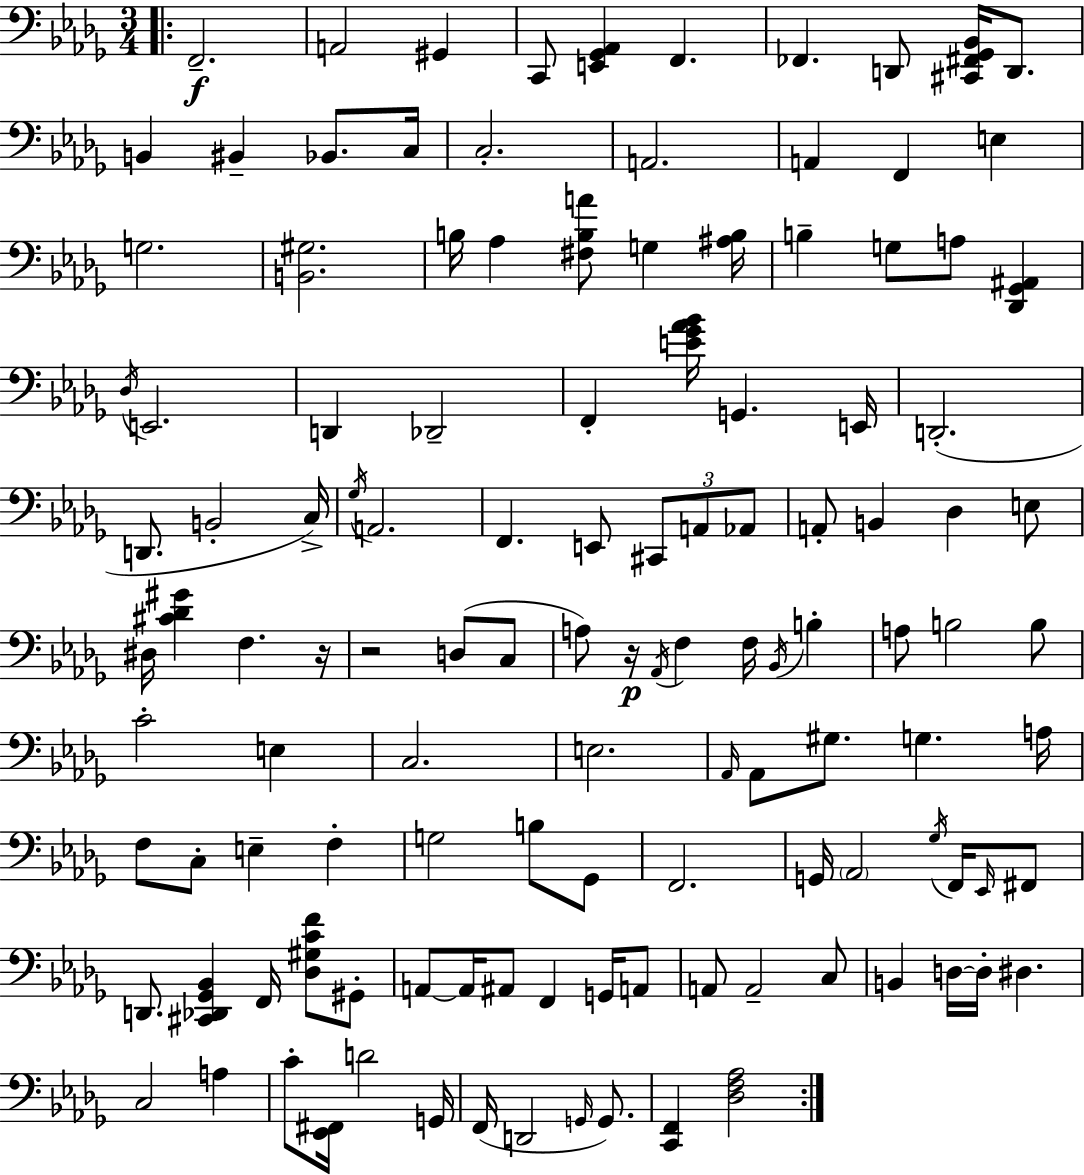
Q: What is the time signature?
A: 3/4